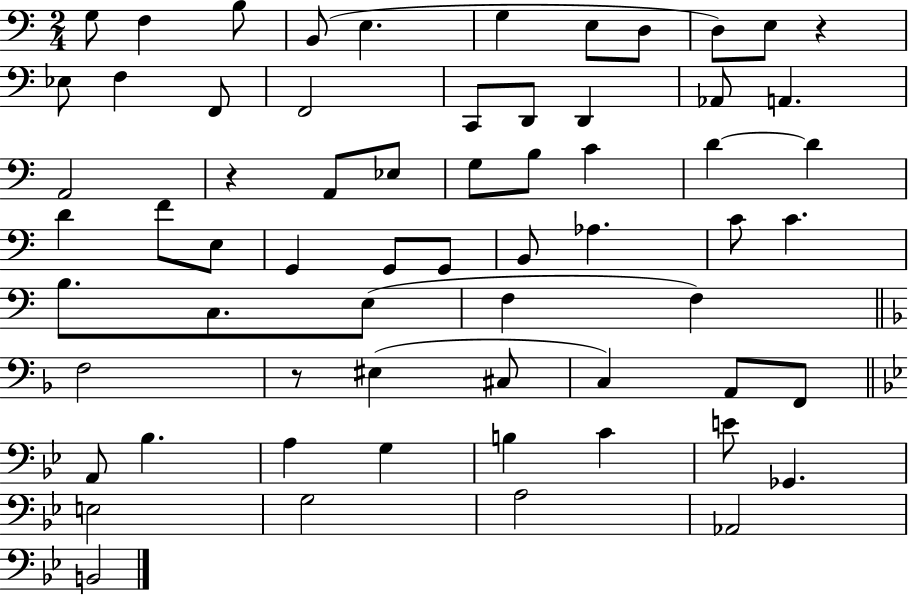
G3/e F3/q B3/e B2/e E3/q. G3/q E3/e D3/e D3/e E3/e R/q Eb3/e F3/q F2/e F2/h C2/e D2/e D2/q Ab2/e A2/q. A2/h R/q A2/e Eb3/e G3/e B3/e C4/q D4/q D4/q D4/q F4/e E3/e G2/q G2/e G2/e B2/e Ab3/q. C4/e C4/q. B3/e. C3/e. E3/e F3/q F3/q F3/h R/e E#3/q C#3/e C3/q A2/e F2/e A2/e Bb3/q. A3/q G3/q B3/q C4/q E4/e Gb2/q. E3/h G3/h A3/h Ab2/h B2/h